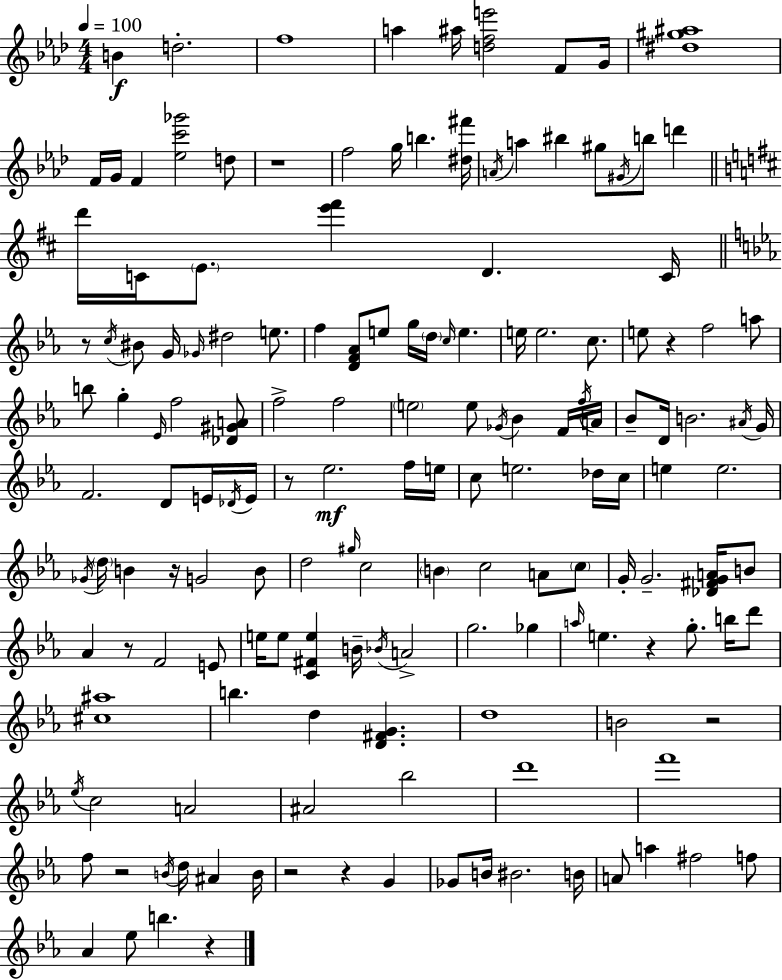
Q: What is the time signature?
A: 4/4